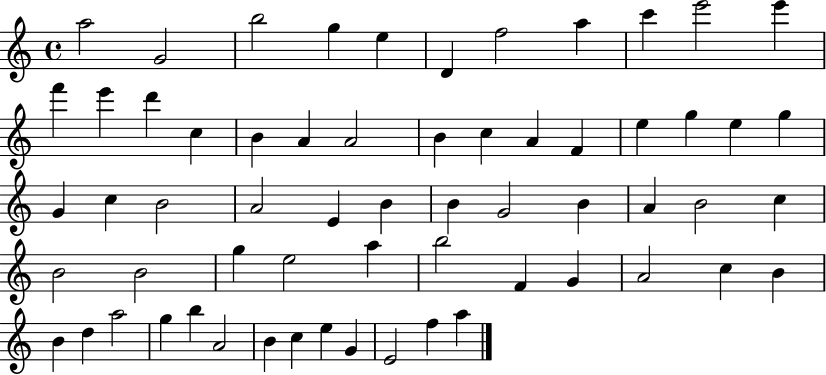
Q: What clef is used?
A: treble